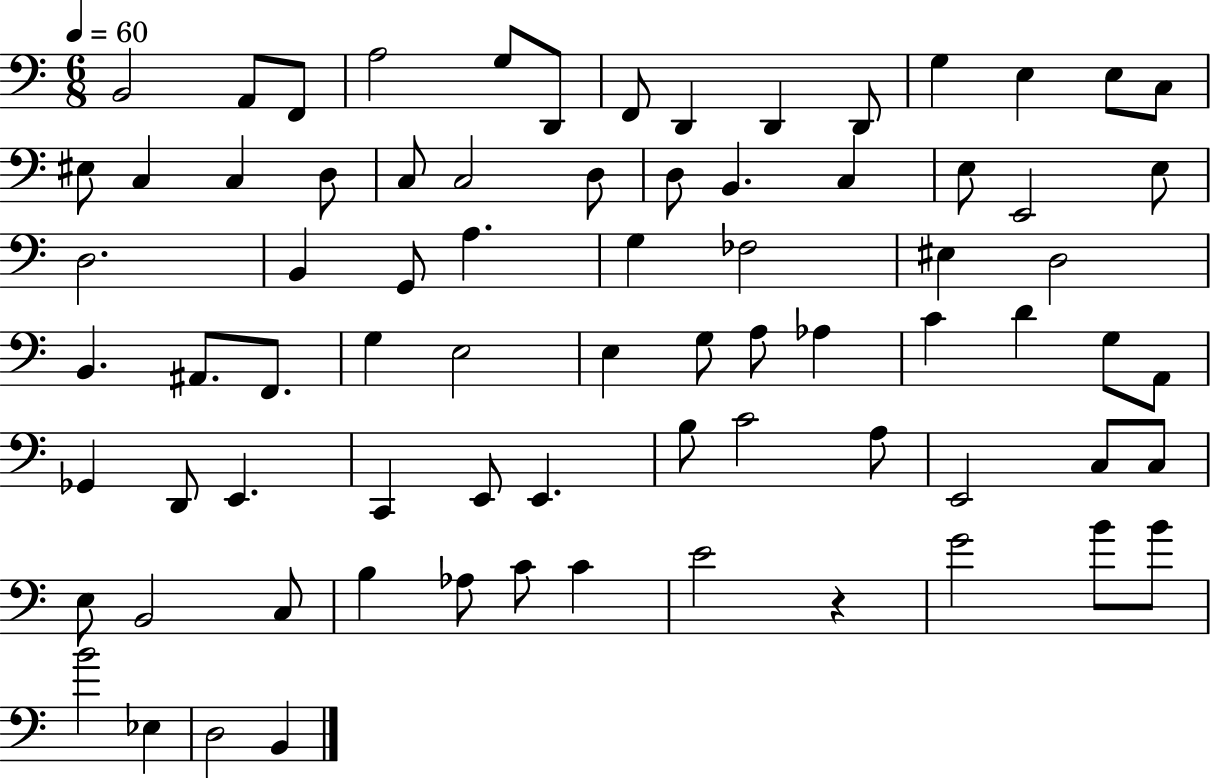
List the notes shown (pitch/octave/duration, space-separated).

B2/h A2/e F2/e A3/h G3/e D2/e F2/e D2/q D2/q D2/e G3/q E3/q E3/e C3/e E#3/e C3/q C3/q D3/e C3/e C3/h D3/e D3/e B2/q. C3/q E3/e E2/h E3/e D3/h. B2/q G2/e A3/q. G3/q Fb3/h E#3/q D3/h B2/q. A#2/e. F2/e. G3/q E3/h E3/q G3/e A3/e Ab3/q C4/q D4/q G3/e A2/e Gb2/q D2/e E2/q. C2/q E2/e E2/q. B3/e C4/h A3/e E2/h C3/e C3/e E3/e B2/h C3/e B3/q Ab3/e C4/e C4/q E4/h R/q G4/h B4/e B4/e B4/h Eb3/q D3/h B2/q